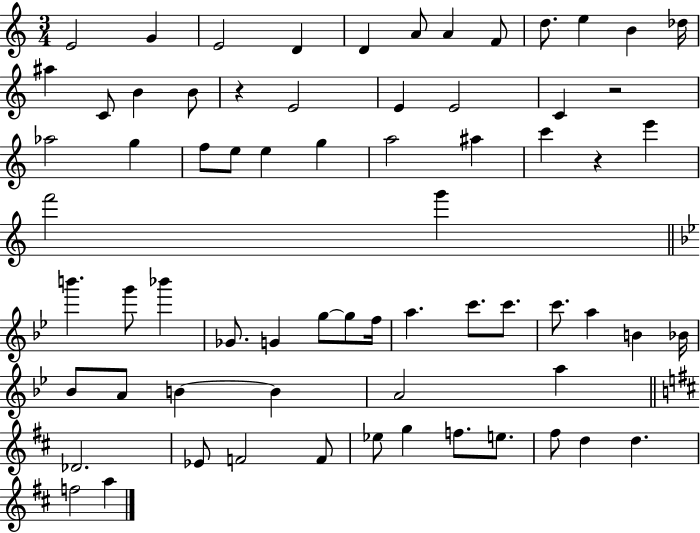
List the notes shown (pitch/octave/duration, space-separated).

E4/h G4/q E4/h D4/q D4/q A4/e A4/q F4/e D5/e. E5/q B4/q Db5/s A#5/q C4/e B4/q B4/e R/q E4/h E4/q E4/h C4/q R/h Ab5/h G5/q F5/e E5/e E5/q G5/q A5/h A#5/q C6/q R/q E6/q F6/h G6/q B6/q. G6/e Bb6/q Gb4/e. G4/q G5/e G5/e F5/s A5/q. C6/e. C6/e. C6/e. A5/q B4/q Bb4/s Bb4/e A4/e B4/q B4/q A4/h A5/q Db4/h. Eb4/e F4/h F4/e Eb5/e G5/q F5/e. E5/e. F#5/e D5/q D5/q. F5/h A5/q